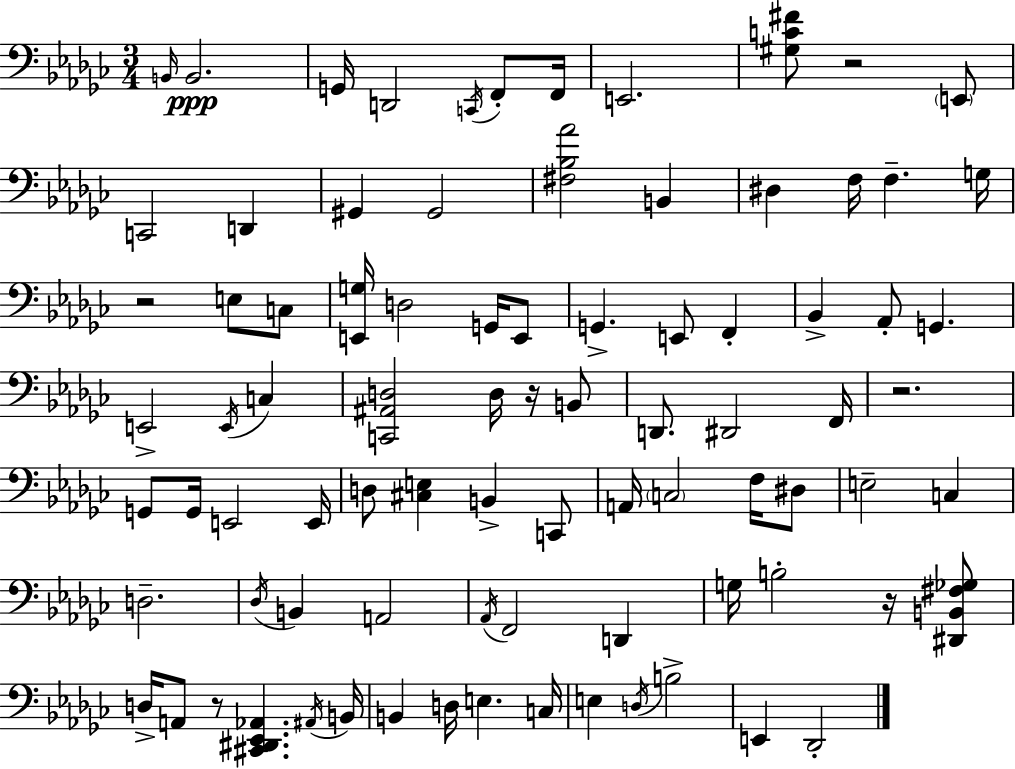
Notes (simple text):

{B2/s} B2/h. G2/s D2/h {C2/s} F2/e F2/s E2/h. [G#3,C4,F#4]/e R/h E2/e C2/h D2/q G#2/q G#2/h [F#3,Bb3,Ab4]/h B2/q D#3/q F3/s F3/q. G3/s R/h E3/e C3/e [E2,G3]/s D3/h G2/s E2/e G2/q. E2/e F2/q Bb2/q Ab2/e G2/q. E2/h {E2/s} C3/q [C2,A#2,D3]/h D3/s R/s B2/e D2/e. D#2/h F2/s R/h. G2/e G2/s E2/h E2/s D3/e [C#3,E3]/q B2/q C2/e A2/s C3/h F3/s D#3/e E3/h C3/q D3/h. {Db3/s} B2/q A2/h {Ab2/s} F2/h D2/q G3/s B3/h R/s [D#2,B2,F#3,Gb3]/e D3/s A2/e R/e [C#2,D#2,Eb2,Ab2]/q. {A#2/s} B2/s B2/q D3/s E3/q. C3/s E3/q {D3/s} B3/h E2/q Db2/h